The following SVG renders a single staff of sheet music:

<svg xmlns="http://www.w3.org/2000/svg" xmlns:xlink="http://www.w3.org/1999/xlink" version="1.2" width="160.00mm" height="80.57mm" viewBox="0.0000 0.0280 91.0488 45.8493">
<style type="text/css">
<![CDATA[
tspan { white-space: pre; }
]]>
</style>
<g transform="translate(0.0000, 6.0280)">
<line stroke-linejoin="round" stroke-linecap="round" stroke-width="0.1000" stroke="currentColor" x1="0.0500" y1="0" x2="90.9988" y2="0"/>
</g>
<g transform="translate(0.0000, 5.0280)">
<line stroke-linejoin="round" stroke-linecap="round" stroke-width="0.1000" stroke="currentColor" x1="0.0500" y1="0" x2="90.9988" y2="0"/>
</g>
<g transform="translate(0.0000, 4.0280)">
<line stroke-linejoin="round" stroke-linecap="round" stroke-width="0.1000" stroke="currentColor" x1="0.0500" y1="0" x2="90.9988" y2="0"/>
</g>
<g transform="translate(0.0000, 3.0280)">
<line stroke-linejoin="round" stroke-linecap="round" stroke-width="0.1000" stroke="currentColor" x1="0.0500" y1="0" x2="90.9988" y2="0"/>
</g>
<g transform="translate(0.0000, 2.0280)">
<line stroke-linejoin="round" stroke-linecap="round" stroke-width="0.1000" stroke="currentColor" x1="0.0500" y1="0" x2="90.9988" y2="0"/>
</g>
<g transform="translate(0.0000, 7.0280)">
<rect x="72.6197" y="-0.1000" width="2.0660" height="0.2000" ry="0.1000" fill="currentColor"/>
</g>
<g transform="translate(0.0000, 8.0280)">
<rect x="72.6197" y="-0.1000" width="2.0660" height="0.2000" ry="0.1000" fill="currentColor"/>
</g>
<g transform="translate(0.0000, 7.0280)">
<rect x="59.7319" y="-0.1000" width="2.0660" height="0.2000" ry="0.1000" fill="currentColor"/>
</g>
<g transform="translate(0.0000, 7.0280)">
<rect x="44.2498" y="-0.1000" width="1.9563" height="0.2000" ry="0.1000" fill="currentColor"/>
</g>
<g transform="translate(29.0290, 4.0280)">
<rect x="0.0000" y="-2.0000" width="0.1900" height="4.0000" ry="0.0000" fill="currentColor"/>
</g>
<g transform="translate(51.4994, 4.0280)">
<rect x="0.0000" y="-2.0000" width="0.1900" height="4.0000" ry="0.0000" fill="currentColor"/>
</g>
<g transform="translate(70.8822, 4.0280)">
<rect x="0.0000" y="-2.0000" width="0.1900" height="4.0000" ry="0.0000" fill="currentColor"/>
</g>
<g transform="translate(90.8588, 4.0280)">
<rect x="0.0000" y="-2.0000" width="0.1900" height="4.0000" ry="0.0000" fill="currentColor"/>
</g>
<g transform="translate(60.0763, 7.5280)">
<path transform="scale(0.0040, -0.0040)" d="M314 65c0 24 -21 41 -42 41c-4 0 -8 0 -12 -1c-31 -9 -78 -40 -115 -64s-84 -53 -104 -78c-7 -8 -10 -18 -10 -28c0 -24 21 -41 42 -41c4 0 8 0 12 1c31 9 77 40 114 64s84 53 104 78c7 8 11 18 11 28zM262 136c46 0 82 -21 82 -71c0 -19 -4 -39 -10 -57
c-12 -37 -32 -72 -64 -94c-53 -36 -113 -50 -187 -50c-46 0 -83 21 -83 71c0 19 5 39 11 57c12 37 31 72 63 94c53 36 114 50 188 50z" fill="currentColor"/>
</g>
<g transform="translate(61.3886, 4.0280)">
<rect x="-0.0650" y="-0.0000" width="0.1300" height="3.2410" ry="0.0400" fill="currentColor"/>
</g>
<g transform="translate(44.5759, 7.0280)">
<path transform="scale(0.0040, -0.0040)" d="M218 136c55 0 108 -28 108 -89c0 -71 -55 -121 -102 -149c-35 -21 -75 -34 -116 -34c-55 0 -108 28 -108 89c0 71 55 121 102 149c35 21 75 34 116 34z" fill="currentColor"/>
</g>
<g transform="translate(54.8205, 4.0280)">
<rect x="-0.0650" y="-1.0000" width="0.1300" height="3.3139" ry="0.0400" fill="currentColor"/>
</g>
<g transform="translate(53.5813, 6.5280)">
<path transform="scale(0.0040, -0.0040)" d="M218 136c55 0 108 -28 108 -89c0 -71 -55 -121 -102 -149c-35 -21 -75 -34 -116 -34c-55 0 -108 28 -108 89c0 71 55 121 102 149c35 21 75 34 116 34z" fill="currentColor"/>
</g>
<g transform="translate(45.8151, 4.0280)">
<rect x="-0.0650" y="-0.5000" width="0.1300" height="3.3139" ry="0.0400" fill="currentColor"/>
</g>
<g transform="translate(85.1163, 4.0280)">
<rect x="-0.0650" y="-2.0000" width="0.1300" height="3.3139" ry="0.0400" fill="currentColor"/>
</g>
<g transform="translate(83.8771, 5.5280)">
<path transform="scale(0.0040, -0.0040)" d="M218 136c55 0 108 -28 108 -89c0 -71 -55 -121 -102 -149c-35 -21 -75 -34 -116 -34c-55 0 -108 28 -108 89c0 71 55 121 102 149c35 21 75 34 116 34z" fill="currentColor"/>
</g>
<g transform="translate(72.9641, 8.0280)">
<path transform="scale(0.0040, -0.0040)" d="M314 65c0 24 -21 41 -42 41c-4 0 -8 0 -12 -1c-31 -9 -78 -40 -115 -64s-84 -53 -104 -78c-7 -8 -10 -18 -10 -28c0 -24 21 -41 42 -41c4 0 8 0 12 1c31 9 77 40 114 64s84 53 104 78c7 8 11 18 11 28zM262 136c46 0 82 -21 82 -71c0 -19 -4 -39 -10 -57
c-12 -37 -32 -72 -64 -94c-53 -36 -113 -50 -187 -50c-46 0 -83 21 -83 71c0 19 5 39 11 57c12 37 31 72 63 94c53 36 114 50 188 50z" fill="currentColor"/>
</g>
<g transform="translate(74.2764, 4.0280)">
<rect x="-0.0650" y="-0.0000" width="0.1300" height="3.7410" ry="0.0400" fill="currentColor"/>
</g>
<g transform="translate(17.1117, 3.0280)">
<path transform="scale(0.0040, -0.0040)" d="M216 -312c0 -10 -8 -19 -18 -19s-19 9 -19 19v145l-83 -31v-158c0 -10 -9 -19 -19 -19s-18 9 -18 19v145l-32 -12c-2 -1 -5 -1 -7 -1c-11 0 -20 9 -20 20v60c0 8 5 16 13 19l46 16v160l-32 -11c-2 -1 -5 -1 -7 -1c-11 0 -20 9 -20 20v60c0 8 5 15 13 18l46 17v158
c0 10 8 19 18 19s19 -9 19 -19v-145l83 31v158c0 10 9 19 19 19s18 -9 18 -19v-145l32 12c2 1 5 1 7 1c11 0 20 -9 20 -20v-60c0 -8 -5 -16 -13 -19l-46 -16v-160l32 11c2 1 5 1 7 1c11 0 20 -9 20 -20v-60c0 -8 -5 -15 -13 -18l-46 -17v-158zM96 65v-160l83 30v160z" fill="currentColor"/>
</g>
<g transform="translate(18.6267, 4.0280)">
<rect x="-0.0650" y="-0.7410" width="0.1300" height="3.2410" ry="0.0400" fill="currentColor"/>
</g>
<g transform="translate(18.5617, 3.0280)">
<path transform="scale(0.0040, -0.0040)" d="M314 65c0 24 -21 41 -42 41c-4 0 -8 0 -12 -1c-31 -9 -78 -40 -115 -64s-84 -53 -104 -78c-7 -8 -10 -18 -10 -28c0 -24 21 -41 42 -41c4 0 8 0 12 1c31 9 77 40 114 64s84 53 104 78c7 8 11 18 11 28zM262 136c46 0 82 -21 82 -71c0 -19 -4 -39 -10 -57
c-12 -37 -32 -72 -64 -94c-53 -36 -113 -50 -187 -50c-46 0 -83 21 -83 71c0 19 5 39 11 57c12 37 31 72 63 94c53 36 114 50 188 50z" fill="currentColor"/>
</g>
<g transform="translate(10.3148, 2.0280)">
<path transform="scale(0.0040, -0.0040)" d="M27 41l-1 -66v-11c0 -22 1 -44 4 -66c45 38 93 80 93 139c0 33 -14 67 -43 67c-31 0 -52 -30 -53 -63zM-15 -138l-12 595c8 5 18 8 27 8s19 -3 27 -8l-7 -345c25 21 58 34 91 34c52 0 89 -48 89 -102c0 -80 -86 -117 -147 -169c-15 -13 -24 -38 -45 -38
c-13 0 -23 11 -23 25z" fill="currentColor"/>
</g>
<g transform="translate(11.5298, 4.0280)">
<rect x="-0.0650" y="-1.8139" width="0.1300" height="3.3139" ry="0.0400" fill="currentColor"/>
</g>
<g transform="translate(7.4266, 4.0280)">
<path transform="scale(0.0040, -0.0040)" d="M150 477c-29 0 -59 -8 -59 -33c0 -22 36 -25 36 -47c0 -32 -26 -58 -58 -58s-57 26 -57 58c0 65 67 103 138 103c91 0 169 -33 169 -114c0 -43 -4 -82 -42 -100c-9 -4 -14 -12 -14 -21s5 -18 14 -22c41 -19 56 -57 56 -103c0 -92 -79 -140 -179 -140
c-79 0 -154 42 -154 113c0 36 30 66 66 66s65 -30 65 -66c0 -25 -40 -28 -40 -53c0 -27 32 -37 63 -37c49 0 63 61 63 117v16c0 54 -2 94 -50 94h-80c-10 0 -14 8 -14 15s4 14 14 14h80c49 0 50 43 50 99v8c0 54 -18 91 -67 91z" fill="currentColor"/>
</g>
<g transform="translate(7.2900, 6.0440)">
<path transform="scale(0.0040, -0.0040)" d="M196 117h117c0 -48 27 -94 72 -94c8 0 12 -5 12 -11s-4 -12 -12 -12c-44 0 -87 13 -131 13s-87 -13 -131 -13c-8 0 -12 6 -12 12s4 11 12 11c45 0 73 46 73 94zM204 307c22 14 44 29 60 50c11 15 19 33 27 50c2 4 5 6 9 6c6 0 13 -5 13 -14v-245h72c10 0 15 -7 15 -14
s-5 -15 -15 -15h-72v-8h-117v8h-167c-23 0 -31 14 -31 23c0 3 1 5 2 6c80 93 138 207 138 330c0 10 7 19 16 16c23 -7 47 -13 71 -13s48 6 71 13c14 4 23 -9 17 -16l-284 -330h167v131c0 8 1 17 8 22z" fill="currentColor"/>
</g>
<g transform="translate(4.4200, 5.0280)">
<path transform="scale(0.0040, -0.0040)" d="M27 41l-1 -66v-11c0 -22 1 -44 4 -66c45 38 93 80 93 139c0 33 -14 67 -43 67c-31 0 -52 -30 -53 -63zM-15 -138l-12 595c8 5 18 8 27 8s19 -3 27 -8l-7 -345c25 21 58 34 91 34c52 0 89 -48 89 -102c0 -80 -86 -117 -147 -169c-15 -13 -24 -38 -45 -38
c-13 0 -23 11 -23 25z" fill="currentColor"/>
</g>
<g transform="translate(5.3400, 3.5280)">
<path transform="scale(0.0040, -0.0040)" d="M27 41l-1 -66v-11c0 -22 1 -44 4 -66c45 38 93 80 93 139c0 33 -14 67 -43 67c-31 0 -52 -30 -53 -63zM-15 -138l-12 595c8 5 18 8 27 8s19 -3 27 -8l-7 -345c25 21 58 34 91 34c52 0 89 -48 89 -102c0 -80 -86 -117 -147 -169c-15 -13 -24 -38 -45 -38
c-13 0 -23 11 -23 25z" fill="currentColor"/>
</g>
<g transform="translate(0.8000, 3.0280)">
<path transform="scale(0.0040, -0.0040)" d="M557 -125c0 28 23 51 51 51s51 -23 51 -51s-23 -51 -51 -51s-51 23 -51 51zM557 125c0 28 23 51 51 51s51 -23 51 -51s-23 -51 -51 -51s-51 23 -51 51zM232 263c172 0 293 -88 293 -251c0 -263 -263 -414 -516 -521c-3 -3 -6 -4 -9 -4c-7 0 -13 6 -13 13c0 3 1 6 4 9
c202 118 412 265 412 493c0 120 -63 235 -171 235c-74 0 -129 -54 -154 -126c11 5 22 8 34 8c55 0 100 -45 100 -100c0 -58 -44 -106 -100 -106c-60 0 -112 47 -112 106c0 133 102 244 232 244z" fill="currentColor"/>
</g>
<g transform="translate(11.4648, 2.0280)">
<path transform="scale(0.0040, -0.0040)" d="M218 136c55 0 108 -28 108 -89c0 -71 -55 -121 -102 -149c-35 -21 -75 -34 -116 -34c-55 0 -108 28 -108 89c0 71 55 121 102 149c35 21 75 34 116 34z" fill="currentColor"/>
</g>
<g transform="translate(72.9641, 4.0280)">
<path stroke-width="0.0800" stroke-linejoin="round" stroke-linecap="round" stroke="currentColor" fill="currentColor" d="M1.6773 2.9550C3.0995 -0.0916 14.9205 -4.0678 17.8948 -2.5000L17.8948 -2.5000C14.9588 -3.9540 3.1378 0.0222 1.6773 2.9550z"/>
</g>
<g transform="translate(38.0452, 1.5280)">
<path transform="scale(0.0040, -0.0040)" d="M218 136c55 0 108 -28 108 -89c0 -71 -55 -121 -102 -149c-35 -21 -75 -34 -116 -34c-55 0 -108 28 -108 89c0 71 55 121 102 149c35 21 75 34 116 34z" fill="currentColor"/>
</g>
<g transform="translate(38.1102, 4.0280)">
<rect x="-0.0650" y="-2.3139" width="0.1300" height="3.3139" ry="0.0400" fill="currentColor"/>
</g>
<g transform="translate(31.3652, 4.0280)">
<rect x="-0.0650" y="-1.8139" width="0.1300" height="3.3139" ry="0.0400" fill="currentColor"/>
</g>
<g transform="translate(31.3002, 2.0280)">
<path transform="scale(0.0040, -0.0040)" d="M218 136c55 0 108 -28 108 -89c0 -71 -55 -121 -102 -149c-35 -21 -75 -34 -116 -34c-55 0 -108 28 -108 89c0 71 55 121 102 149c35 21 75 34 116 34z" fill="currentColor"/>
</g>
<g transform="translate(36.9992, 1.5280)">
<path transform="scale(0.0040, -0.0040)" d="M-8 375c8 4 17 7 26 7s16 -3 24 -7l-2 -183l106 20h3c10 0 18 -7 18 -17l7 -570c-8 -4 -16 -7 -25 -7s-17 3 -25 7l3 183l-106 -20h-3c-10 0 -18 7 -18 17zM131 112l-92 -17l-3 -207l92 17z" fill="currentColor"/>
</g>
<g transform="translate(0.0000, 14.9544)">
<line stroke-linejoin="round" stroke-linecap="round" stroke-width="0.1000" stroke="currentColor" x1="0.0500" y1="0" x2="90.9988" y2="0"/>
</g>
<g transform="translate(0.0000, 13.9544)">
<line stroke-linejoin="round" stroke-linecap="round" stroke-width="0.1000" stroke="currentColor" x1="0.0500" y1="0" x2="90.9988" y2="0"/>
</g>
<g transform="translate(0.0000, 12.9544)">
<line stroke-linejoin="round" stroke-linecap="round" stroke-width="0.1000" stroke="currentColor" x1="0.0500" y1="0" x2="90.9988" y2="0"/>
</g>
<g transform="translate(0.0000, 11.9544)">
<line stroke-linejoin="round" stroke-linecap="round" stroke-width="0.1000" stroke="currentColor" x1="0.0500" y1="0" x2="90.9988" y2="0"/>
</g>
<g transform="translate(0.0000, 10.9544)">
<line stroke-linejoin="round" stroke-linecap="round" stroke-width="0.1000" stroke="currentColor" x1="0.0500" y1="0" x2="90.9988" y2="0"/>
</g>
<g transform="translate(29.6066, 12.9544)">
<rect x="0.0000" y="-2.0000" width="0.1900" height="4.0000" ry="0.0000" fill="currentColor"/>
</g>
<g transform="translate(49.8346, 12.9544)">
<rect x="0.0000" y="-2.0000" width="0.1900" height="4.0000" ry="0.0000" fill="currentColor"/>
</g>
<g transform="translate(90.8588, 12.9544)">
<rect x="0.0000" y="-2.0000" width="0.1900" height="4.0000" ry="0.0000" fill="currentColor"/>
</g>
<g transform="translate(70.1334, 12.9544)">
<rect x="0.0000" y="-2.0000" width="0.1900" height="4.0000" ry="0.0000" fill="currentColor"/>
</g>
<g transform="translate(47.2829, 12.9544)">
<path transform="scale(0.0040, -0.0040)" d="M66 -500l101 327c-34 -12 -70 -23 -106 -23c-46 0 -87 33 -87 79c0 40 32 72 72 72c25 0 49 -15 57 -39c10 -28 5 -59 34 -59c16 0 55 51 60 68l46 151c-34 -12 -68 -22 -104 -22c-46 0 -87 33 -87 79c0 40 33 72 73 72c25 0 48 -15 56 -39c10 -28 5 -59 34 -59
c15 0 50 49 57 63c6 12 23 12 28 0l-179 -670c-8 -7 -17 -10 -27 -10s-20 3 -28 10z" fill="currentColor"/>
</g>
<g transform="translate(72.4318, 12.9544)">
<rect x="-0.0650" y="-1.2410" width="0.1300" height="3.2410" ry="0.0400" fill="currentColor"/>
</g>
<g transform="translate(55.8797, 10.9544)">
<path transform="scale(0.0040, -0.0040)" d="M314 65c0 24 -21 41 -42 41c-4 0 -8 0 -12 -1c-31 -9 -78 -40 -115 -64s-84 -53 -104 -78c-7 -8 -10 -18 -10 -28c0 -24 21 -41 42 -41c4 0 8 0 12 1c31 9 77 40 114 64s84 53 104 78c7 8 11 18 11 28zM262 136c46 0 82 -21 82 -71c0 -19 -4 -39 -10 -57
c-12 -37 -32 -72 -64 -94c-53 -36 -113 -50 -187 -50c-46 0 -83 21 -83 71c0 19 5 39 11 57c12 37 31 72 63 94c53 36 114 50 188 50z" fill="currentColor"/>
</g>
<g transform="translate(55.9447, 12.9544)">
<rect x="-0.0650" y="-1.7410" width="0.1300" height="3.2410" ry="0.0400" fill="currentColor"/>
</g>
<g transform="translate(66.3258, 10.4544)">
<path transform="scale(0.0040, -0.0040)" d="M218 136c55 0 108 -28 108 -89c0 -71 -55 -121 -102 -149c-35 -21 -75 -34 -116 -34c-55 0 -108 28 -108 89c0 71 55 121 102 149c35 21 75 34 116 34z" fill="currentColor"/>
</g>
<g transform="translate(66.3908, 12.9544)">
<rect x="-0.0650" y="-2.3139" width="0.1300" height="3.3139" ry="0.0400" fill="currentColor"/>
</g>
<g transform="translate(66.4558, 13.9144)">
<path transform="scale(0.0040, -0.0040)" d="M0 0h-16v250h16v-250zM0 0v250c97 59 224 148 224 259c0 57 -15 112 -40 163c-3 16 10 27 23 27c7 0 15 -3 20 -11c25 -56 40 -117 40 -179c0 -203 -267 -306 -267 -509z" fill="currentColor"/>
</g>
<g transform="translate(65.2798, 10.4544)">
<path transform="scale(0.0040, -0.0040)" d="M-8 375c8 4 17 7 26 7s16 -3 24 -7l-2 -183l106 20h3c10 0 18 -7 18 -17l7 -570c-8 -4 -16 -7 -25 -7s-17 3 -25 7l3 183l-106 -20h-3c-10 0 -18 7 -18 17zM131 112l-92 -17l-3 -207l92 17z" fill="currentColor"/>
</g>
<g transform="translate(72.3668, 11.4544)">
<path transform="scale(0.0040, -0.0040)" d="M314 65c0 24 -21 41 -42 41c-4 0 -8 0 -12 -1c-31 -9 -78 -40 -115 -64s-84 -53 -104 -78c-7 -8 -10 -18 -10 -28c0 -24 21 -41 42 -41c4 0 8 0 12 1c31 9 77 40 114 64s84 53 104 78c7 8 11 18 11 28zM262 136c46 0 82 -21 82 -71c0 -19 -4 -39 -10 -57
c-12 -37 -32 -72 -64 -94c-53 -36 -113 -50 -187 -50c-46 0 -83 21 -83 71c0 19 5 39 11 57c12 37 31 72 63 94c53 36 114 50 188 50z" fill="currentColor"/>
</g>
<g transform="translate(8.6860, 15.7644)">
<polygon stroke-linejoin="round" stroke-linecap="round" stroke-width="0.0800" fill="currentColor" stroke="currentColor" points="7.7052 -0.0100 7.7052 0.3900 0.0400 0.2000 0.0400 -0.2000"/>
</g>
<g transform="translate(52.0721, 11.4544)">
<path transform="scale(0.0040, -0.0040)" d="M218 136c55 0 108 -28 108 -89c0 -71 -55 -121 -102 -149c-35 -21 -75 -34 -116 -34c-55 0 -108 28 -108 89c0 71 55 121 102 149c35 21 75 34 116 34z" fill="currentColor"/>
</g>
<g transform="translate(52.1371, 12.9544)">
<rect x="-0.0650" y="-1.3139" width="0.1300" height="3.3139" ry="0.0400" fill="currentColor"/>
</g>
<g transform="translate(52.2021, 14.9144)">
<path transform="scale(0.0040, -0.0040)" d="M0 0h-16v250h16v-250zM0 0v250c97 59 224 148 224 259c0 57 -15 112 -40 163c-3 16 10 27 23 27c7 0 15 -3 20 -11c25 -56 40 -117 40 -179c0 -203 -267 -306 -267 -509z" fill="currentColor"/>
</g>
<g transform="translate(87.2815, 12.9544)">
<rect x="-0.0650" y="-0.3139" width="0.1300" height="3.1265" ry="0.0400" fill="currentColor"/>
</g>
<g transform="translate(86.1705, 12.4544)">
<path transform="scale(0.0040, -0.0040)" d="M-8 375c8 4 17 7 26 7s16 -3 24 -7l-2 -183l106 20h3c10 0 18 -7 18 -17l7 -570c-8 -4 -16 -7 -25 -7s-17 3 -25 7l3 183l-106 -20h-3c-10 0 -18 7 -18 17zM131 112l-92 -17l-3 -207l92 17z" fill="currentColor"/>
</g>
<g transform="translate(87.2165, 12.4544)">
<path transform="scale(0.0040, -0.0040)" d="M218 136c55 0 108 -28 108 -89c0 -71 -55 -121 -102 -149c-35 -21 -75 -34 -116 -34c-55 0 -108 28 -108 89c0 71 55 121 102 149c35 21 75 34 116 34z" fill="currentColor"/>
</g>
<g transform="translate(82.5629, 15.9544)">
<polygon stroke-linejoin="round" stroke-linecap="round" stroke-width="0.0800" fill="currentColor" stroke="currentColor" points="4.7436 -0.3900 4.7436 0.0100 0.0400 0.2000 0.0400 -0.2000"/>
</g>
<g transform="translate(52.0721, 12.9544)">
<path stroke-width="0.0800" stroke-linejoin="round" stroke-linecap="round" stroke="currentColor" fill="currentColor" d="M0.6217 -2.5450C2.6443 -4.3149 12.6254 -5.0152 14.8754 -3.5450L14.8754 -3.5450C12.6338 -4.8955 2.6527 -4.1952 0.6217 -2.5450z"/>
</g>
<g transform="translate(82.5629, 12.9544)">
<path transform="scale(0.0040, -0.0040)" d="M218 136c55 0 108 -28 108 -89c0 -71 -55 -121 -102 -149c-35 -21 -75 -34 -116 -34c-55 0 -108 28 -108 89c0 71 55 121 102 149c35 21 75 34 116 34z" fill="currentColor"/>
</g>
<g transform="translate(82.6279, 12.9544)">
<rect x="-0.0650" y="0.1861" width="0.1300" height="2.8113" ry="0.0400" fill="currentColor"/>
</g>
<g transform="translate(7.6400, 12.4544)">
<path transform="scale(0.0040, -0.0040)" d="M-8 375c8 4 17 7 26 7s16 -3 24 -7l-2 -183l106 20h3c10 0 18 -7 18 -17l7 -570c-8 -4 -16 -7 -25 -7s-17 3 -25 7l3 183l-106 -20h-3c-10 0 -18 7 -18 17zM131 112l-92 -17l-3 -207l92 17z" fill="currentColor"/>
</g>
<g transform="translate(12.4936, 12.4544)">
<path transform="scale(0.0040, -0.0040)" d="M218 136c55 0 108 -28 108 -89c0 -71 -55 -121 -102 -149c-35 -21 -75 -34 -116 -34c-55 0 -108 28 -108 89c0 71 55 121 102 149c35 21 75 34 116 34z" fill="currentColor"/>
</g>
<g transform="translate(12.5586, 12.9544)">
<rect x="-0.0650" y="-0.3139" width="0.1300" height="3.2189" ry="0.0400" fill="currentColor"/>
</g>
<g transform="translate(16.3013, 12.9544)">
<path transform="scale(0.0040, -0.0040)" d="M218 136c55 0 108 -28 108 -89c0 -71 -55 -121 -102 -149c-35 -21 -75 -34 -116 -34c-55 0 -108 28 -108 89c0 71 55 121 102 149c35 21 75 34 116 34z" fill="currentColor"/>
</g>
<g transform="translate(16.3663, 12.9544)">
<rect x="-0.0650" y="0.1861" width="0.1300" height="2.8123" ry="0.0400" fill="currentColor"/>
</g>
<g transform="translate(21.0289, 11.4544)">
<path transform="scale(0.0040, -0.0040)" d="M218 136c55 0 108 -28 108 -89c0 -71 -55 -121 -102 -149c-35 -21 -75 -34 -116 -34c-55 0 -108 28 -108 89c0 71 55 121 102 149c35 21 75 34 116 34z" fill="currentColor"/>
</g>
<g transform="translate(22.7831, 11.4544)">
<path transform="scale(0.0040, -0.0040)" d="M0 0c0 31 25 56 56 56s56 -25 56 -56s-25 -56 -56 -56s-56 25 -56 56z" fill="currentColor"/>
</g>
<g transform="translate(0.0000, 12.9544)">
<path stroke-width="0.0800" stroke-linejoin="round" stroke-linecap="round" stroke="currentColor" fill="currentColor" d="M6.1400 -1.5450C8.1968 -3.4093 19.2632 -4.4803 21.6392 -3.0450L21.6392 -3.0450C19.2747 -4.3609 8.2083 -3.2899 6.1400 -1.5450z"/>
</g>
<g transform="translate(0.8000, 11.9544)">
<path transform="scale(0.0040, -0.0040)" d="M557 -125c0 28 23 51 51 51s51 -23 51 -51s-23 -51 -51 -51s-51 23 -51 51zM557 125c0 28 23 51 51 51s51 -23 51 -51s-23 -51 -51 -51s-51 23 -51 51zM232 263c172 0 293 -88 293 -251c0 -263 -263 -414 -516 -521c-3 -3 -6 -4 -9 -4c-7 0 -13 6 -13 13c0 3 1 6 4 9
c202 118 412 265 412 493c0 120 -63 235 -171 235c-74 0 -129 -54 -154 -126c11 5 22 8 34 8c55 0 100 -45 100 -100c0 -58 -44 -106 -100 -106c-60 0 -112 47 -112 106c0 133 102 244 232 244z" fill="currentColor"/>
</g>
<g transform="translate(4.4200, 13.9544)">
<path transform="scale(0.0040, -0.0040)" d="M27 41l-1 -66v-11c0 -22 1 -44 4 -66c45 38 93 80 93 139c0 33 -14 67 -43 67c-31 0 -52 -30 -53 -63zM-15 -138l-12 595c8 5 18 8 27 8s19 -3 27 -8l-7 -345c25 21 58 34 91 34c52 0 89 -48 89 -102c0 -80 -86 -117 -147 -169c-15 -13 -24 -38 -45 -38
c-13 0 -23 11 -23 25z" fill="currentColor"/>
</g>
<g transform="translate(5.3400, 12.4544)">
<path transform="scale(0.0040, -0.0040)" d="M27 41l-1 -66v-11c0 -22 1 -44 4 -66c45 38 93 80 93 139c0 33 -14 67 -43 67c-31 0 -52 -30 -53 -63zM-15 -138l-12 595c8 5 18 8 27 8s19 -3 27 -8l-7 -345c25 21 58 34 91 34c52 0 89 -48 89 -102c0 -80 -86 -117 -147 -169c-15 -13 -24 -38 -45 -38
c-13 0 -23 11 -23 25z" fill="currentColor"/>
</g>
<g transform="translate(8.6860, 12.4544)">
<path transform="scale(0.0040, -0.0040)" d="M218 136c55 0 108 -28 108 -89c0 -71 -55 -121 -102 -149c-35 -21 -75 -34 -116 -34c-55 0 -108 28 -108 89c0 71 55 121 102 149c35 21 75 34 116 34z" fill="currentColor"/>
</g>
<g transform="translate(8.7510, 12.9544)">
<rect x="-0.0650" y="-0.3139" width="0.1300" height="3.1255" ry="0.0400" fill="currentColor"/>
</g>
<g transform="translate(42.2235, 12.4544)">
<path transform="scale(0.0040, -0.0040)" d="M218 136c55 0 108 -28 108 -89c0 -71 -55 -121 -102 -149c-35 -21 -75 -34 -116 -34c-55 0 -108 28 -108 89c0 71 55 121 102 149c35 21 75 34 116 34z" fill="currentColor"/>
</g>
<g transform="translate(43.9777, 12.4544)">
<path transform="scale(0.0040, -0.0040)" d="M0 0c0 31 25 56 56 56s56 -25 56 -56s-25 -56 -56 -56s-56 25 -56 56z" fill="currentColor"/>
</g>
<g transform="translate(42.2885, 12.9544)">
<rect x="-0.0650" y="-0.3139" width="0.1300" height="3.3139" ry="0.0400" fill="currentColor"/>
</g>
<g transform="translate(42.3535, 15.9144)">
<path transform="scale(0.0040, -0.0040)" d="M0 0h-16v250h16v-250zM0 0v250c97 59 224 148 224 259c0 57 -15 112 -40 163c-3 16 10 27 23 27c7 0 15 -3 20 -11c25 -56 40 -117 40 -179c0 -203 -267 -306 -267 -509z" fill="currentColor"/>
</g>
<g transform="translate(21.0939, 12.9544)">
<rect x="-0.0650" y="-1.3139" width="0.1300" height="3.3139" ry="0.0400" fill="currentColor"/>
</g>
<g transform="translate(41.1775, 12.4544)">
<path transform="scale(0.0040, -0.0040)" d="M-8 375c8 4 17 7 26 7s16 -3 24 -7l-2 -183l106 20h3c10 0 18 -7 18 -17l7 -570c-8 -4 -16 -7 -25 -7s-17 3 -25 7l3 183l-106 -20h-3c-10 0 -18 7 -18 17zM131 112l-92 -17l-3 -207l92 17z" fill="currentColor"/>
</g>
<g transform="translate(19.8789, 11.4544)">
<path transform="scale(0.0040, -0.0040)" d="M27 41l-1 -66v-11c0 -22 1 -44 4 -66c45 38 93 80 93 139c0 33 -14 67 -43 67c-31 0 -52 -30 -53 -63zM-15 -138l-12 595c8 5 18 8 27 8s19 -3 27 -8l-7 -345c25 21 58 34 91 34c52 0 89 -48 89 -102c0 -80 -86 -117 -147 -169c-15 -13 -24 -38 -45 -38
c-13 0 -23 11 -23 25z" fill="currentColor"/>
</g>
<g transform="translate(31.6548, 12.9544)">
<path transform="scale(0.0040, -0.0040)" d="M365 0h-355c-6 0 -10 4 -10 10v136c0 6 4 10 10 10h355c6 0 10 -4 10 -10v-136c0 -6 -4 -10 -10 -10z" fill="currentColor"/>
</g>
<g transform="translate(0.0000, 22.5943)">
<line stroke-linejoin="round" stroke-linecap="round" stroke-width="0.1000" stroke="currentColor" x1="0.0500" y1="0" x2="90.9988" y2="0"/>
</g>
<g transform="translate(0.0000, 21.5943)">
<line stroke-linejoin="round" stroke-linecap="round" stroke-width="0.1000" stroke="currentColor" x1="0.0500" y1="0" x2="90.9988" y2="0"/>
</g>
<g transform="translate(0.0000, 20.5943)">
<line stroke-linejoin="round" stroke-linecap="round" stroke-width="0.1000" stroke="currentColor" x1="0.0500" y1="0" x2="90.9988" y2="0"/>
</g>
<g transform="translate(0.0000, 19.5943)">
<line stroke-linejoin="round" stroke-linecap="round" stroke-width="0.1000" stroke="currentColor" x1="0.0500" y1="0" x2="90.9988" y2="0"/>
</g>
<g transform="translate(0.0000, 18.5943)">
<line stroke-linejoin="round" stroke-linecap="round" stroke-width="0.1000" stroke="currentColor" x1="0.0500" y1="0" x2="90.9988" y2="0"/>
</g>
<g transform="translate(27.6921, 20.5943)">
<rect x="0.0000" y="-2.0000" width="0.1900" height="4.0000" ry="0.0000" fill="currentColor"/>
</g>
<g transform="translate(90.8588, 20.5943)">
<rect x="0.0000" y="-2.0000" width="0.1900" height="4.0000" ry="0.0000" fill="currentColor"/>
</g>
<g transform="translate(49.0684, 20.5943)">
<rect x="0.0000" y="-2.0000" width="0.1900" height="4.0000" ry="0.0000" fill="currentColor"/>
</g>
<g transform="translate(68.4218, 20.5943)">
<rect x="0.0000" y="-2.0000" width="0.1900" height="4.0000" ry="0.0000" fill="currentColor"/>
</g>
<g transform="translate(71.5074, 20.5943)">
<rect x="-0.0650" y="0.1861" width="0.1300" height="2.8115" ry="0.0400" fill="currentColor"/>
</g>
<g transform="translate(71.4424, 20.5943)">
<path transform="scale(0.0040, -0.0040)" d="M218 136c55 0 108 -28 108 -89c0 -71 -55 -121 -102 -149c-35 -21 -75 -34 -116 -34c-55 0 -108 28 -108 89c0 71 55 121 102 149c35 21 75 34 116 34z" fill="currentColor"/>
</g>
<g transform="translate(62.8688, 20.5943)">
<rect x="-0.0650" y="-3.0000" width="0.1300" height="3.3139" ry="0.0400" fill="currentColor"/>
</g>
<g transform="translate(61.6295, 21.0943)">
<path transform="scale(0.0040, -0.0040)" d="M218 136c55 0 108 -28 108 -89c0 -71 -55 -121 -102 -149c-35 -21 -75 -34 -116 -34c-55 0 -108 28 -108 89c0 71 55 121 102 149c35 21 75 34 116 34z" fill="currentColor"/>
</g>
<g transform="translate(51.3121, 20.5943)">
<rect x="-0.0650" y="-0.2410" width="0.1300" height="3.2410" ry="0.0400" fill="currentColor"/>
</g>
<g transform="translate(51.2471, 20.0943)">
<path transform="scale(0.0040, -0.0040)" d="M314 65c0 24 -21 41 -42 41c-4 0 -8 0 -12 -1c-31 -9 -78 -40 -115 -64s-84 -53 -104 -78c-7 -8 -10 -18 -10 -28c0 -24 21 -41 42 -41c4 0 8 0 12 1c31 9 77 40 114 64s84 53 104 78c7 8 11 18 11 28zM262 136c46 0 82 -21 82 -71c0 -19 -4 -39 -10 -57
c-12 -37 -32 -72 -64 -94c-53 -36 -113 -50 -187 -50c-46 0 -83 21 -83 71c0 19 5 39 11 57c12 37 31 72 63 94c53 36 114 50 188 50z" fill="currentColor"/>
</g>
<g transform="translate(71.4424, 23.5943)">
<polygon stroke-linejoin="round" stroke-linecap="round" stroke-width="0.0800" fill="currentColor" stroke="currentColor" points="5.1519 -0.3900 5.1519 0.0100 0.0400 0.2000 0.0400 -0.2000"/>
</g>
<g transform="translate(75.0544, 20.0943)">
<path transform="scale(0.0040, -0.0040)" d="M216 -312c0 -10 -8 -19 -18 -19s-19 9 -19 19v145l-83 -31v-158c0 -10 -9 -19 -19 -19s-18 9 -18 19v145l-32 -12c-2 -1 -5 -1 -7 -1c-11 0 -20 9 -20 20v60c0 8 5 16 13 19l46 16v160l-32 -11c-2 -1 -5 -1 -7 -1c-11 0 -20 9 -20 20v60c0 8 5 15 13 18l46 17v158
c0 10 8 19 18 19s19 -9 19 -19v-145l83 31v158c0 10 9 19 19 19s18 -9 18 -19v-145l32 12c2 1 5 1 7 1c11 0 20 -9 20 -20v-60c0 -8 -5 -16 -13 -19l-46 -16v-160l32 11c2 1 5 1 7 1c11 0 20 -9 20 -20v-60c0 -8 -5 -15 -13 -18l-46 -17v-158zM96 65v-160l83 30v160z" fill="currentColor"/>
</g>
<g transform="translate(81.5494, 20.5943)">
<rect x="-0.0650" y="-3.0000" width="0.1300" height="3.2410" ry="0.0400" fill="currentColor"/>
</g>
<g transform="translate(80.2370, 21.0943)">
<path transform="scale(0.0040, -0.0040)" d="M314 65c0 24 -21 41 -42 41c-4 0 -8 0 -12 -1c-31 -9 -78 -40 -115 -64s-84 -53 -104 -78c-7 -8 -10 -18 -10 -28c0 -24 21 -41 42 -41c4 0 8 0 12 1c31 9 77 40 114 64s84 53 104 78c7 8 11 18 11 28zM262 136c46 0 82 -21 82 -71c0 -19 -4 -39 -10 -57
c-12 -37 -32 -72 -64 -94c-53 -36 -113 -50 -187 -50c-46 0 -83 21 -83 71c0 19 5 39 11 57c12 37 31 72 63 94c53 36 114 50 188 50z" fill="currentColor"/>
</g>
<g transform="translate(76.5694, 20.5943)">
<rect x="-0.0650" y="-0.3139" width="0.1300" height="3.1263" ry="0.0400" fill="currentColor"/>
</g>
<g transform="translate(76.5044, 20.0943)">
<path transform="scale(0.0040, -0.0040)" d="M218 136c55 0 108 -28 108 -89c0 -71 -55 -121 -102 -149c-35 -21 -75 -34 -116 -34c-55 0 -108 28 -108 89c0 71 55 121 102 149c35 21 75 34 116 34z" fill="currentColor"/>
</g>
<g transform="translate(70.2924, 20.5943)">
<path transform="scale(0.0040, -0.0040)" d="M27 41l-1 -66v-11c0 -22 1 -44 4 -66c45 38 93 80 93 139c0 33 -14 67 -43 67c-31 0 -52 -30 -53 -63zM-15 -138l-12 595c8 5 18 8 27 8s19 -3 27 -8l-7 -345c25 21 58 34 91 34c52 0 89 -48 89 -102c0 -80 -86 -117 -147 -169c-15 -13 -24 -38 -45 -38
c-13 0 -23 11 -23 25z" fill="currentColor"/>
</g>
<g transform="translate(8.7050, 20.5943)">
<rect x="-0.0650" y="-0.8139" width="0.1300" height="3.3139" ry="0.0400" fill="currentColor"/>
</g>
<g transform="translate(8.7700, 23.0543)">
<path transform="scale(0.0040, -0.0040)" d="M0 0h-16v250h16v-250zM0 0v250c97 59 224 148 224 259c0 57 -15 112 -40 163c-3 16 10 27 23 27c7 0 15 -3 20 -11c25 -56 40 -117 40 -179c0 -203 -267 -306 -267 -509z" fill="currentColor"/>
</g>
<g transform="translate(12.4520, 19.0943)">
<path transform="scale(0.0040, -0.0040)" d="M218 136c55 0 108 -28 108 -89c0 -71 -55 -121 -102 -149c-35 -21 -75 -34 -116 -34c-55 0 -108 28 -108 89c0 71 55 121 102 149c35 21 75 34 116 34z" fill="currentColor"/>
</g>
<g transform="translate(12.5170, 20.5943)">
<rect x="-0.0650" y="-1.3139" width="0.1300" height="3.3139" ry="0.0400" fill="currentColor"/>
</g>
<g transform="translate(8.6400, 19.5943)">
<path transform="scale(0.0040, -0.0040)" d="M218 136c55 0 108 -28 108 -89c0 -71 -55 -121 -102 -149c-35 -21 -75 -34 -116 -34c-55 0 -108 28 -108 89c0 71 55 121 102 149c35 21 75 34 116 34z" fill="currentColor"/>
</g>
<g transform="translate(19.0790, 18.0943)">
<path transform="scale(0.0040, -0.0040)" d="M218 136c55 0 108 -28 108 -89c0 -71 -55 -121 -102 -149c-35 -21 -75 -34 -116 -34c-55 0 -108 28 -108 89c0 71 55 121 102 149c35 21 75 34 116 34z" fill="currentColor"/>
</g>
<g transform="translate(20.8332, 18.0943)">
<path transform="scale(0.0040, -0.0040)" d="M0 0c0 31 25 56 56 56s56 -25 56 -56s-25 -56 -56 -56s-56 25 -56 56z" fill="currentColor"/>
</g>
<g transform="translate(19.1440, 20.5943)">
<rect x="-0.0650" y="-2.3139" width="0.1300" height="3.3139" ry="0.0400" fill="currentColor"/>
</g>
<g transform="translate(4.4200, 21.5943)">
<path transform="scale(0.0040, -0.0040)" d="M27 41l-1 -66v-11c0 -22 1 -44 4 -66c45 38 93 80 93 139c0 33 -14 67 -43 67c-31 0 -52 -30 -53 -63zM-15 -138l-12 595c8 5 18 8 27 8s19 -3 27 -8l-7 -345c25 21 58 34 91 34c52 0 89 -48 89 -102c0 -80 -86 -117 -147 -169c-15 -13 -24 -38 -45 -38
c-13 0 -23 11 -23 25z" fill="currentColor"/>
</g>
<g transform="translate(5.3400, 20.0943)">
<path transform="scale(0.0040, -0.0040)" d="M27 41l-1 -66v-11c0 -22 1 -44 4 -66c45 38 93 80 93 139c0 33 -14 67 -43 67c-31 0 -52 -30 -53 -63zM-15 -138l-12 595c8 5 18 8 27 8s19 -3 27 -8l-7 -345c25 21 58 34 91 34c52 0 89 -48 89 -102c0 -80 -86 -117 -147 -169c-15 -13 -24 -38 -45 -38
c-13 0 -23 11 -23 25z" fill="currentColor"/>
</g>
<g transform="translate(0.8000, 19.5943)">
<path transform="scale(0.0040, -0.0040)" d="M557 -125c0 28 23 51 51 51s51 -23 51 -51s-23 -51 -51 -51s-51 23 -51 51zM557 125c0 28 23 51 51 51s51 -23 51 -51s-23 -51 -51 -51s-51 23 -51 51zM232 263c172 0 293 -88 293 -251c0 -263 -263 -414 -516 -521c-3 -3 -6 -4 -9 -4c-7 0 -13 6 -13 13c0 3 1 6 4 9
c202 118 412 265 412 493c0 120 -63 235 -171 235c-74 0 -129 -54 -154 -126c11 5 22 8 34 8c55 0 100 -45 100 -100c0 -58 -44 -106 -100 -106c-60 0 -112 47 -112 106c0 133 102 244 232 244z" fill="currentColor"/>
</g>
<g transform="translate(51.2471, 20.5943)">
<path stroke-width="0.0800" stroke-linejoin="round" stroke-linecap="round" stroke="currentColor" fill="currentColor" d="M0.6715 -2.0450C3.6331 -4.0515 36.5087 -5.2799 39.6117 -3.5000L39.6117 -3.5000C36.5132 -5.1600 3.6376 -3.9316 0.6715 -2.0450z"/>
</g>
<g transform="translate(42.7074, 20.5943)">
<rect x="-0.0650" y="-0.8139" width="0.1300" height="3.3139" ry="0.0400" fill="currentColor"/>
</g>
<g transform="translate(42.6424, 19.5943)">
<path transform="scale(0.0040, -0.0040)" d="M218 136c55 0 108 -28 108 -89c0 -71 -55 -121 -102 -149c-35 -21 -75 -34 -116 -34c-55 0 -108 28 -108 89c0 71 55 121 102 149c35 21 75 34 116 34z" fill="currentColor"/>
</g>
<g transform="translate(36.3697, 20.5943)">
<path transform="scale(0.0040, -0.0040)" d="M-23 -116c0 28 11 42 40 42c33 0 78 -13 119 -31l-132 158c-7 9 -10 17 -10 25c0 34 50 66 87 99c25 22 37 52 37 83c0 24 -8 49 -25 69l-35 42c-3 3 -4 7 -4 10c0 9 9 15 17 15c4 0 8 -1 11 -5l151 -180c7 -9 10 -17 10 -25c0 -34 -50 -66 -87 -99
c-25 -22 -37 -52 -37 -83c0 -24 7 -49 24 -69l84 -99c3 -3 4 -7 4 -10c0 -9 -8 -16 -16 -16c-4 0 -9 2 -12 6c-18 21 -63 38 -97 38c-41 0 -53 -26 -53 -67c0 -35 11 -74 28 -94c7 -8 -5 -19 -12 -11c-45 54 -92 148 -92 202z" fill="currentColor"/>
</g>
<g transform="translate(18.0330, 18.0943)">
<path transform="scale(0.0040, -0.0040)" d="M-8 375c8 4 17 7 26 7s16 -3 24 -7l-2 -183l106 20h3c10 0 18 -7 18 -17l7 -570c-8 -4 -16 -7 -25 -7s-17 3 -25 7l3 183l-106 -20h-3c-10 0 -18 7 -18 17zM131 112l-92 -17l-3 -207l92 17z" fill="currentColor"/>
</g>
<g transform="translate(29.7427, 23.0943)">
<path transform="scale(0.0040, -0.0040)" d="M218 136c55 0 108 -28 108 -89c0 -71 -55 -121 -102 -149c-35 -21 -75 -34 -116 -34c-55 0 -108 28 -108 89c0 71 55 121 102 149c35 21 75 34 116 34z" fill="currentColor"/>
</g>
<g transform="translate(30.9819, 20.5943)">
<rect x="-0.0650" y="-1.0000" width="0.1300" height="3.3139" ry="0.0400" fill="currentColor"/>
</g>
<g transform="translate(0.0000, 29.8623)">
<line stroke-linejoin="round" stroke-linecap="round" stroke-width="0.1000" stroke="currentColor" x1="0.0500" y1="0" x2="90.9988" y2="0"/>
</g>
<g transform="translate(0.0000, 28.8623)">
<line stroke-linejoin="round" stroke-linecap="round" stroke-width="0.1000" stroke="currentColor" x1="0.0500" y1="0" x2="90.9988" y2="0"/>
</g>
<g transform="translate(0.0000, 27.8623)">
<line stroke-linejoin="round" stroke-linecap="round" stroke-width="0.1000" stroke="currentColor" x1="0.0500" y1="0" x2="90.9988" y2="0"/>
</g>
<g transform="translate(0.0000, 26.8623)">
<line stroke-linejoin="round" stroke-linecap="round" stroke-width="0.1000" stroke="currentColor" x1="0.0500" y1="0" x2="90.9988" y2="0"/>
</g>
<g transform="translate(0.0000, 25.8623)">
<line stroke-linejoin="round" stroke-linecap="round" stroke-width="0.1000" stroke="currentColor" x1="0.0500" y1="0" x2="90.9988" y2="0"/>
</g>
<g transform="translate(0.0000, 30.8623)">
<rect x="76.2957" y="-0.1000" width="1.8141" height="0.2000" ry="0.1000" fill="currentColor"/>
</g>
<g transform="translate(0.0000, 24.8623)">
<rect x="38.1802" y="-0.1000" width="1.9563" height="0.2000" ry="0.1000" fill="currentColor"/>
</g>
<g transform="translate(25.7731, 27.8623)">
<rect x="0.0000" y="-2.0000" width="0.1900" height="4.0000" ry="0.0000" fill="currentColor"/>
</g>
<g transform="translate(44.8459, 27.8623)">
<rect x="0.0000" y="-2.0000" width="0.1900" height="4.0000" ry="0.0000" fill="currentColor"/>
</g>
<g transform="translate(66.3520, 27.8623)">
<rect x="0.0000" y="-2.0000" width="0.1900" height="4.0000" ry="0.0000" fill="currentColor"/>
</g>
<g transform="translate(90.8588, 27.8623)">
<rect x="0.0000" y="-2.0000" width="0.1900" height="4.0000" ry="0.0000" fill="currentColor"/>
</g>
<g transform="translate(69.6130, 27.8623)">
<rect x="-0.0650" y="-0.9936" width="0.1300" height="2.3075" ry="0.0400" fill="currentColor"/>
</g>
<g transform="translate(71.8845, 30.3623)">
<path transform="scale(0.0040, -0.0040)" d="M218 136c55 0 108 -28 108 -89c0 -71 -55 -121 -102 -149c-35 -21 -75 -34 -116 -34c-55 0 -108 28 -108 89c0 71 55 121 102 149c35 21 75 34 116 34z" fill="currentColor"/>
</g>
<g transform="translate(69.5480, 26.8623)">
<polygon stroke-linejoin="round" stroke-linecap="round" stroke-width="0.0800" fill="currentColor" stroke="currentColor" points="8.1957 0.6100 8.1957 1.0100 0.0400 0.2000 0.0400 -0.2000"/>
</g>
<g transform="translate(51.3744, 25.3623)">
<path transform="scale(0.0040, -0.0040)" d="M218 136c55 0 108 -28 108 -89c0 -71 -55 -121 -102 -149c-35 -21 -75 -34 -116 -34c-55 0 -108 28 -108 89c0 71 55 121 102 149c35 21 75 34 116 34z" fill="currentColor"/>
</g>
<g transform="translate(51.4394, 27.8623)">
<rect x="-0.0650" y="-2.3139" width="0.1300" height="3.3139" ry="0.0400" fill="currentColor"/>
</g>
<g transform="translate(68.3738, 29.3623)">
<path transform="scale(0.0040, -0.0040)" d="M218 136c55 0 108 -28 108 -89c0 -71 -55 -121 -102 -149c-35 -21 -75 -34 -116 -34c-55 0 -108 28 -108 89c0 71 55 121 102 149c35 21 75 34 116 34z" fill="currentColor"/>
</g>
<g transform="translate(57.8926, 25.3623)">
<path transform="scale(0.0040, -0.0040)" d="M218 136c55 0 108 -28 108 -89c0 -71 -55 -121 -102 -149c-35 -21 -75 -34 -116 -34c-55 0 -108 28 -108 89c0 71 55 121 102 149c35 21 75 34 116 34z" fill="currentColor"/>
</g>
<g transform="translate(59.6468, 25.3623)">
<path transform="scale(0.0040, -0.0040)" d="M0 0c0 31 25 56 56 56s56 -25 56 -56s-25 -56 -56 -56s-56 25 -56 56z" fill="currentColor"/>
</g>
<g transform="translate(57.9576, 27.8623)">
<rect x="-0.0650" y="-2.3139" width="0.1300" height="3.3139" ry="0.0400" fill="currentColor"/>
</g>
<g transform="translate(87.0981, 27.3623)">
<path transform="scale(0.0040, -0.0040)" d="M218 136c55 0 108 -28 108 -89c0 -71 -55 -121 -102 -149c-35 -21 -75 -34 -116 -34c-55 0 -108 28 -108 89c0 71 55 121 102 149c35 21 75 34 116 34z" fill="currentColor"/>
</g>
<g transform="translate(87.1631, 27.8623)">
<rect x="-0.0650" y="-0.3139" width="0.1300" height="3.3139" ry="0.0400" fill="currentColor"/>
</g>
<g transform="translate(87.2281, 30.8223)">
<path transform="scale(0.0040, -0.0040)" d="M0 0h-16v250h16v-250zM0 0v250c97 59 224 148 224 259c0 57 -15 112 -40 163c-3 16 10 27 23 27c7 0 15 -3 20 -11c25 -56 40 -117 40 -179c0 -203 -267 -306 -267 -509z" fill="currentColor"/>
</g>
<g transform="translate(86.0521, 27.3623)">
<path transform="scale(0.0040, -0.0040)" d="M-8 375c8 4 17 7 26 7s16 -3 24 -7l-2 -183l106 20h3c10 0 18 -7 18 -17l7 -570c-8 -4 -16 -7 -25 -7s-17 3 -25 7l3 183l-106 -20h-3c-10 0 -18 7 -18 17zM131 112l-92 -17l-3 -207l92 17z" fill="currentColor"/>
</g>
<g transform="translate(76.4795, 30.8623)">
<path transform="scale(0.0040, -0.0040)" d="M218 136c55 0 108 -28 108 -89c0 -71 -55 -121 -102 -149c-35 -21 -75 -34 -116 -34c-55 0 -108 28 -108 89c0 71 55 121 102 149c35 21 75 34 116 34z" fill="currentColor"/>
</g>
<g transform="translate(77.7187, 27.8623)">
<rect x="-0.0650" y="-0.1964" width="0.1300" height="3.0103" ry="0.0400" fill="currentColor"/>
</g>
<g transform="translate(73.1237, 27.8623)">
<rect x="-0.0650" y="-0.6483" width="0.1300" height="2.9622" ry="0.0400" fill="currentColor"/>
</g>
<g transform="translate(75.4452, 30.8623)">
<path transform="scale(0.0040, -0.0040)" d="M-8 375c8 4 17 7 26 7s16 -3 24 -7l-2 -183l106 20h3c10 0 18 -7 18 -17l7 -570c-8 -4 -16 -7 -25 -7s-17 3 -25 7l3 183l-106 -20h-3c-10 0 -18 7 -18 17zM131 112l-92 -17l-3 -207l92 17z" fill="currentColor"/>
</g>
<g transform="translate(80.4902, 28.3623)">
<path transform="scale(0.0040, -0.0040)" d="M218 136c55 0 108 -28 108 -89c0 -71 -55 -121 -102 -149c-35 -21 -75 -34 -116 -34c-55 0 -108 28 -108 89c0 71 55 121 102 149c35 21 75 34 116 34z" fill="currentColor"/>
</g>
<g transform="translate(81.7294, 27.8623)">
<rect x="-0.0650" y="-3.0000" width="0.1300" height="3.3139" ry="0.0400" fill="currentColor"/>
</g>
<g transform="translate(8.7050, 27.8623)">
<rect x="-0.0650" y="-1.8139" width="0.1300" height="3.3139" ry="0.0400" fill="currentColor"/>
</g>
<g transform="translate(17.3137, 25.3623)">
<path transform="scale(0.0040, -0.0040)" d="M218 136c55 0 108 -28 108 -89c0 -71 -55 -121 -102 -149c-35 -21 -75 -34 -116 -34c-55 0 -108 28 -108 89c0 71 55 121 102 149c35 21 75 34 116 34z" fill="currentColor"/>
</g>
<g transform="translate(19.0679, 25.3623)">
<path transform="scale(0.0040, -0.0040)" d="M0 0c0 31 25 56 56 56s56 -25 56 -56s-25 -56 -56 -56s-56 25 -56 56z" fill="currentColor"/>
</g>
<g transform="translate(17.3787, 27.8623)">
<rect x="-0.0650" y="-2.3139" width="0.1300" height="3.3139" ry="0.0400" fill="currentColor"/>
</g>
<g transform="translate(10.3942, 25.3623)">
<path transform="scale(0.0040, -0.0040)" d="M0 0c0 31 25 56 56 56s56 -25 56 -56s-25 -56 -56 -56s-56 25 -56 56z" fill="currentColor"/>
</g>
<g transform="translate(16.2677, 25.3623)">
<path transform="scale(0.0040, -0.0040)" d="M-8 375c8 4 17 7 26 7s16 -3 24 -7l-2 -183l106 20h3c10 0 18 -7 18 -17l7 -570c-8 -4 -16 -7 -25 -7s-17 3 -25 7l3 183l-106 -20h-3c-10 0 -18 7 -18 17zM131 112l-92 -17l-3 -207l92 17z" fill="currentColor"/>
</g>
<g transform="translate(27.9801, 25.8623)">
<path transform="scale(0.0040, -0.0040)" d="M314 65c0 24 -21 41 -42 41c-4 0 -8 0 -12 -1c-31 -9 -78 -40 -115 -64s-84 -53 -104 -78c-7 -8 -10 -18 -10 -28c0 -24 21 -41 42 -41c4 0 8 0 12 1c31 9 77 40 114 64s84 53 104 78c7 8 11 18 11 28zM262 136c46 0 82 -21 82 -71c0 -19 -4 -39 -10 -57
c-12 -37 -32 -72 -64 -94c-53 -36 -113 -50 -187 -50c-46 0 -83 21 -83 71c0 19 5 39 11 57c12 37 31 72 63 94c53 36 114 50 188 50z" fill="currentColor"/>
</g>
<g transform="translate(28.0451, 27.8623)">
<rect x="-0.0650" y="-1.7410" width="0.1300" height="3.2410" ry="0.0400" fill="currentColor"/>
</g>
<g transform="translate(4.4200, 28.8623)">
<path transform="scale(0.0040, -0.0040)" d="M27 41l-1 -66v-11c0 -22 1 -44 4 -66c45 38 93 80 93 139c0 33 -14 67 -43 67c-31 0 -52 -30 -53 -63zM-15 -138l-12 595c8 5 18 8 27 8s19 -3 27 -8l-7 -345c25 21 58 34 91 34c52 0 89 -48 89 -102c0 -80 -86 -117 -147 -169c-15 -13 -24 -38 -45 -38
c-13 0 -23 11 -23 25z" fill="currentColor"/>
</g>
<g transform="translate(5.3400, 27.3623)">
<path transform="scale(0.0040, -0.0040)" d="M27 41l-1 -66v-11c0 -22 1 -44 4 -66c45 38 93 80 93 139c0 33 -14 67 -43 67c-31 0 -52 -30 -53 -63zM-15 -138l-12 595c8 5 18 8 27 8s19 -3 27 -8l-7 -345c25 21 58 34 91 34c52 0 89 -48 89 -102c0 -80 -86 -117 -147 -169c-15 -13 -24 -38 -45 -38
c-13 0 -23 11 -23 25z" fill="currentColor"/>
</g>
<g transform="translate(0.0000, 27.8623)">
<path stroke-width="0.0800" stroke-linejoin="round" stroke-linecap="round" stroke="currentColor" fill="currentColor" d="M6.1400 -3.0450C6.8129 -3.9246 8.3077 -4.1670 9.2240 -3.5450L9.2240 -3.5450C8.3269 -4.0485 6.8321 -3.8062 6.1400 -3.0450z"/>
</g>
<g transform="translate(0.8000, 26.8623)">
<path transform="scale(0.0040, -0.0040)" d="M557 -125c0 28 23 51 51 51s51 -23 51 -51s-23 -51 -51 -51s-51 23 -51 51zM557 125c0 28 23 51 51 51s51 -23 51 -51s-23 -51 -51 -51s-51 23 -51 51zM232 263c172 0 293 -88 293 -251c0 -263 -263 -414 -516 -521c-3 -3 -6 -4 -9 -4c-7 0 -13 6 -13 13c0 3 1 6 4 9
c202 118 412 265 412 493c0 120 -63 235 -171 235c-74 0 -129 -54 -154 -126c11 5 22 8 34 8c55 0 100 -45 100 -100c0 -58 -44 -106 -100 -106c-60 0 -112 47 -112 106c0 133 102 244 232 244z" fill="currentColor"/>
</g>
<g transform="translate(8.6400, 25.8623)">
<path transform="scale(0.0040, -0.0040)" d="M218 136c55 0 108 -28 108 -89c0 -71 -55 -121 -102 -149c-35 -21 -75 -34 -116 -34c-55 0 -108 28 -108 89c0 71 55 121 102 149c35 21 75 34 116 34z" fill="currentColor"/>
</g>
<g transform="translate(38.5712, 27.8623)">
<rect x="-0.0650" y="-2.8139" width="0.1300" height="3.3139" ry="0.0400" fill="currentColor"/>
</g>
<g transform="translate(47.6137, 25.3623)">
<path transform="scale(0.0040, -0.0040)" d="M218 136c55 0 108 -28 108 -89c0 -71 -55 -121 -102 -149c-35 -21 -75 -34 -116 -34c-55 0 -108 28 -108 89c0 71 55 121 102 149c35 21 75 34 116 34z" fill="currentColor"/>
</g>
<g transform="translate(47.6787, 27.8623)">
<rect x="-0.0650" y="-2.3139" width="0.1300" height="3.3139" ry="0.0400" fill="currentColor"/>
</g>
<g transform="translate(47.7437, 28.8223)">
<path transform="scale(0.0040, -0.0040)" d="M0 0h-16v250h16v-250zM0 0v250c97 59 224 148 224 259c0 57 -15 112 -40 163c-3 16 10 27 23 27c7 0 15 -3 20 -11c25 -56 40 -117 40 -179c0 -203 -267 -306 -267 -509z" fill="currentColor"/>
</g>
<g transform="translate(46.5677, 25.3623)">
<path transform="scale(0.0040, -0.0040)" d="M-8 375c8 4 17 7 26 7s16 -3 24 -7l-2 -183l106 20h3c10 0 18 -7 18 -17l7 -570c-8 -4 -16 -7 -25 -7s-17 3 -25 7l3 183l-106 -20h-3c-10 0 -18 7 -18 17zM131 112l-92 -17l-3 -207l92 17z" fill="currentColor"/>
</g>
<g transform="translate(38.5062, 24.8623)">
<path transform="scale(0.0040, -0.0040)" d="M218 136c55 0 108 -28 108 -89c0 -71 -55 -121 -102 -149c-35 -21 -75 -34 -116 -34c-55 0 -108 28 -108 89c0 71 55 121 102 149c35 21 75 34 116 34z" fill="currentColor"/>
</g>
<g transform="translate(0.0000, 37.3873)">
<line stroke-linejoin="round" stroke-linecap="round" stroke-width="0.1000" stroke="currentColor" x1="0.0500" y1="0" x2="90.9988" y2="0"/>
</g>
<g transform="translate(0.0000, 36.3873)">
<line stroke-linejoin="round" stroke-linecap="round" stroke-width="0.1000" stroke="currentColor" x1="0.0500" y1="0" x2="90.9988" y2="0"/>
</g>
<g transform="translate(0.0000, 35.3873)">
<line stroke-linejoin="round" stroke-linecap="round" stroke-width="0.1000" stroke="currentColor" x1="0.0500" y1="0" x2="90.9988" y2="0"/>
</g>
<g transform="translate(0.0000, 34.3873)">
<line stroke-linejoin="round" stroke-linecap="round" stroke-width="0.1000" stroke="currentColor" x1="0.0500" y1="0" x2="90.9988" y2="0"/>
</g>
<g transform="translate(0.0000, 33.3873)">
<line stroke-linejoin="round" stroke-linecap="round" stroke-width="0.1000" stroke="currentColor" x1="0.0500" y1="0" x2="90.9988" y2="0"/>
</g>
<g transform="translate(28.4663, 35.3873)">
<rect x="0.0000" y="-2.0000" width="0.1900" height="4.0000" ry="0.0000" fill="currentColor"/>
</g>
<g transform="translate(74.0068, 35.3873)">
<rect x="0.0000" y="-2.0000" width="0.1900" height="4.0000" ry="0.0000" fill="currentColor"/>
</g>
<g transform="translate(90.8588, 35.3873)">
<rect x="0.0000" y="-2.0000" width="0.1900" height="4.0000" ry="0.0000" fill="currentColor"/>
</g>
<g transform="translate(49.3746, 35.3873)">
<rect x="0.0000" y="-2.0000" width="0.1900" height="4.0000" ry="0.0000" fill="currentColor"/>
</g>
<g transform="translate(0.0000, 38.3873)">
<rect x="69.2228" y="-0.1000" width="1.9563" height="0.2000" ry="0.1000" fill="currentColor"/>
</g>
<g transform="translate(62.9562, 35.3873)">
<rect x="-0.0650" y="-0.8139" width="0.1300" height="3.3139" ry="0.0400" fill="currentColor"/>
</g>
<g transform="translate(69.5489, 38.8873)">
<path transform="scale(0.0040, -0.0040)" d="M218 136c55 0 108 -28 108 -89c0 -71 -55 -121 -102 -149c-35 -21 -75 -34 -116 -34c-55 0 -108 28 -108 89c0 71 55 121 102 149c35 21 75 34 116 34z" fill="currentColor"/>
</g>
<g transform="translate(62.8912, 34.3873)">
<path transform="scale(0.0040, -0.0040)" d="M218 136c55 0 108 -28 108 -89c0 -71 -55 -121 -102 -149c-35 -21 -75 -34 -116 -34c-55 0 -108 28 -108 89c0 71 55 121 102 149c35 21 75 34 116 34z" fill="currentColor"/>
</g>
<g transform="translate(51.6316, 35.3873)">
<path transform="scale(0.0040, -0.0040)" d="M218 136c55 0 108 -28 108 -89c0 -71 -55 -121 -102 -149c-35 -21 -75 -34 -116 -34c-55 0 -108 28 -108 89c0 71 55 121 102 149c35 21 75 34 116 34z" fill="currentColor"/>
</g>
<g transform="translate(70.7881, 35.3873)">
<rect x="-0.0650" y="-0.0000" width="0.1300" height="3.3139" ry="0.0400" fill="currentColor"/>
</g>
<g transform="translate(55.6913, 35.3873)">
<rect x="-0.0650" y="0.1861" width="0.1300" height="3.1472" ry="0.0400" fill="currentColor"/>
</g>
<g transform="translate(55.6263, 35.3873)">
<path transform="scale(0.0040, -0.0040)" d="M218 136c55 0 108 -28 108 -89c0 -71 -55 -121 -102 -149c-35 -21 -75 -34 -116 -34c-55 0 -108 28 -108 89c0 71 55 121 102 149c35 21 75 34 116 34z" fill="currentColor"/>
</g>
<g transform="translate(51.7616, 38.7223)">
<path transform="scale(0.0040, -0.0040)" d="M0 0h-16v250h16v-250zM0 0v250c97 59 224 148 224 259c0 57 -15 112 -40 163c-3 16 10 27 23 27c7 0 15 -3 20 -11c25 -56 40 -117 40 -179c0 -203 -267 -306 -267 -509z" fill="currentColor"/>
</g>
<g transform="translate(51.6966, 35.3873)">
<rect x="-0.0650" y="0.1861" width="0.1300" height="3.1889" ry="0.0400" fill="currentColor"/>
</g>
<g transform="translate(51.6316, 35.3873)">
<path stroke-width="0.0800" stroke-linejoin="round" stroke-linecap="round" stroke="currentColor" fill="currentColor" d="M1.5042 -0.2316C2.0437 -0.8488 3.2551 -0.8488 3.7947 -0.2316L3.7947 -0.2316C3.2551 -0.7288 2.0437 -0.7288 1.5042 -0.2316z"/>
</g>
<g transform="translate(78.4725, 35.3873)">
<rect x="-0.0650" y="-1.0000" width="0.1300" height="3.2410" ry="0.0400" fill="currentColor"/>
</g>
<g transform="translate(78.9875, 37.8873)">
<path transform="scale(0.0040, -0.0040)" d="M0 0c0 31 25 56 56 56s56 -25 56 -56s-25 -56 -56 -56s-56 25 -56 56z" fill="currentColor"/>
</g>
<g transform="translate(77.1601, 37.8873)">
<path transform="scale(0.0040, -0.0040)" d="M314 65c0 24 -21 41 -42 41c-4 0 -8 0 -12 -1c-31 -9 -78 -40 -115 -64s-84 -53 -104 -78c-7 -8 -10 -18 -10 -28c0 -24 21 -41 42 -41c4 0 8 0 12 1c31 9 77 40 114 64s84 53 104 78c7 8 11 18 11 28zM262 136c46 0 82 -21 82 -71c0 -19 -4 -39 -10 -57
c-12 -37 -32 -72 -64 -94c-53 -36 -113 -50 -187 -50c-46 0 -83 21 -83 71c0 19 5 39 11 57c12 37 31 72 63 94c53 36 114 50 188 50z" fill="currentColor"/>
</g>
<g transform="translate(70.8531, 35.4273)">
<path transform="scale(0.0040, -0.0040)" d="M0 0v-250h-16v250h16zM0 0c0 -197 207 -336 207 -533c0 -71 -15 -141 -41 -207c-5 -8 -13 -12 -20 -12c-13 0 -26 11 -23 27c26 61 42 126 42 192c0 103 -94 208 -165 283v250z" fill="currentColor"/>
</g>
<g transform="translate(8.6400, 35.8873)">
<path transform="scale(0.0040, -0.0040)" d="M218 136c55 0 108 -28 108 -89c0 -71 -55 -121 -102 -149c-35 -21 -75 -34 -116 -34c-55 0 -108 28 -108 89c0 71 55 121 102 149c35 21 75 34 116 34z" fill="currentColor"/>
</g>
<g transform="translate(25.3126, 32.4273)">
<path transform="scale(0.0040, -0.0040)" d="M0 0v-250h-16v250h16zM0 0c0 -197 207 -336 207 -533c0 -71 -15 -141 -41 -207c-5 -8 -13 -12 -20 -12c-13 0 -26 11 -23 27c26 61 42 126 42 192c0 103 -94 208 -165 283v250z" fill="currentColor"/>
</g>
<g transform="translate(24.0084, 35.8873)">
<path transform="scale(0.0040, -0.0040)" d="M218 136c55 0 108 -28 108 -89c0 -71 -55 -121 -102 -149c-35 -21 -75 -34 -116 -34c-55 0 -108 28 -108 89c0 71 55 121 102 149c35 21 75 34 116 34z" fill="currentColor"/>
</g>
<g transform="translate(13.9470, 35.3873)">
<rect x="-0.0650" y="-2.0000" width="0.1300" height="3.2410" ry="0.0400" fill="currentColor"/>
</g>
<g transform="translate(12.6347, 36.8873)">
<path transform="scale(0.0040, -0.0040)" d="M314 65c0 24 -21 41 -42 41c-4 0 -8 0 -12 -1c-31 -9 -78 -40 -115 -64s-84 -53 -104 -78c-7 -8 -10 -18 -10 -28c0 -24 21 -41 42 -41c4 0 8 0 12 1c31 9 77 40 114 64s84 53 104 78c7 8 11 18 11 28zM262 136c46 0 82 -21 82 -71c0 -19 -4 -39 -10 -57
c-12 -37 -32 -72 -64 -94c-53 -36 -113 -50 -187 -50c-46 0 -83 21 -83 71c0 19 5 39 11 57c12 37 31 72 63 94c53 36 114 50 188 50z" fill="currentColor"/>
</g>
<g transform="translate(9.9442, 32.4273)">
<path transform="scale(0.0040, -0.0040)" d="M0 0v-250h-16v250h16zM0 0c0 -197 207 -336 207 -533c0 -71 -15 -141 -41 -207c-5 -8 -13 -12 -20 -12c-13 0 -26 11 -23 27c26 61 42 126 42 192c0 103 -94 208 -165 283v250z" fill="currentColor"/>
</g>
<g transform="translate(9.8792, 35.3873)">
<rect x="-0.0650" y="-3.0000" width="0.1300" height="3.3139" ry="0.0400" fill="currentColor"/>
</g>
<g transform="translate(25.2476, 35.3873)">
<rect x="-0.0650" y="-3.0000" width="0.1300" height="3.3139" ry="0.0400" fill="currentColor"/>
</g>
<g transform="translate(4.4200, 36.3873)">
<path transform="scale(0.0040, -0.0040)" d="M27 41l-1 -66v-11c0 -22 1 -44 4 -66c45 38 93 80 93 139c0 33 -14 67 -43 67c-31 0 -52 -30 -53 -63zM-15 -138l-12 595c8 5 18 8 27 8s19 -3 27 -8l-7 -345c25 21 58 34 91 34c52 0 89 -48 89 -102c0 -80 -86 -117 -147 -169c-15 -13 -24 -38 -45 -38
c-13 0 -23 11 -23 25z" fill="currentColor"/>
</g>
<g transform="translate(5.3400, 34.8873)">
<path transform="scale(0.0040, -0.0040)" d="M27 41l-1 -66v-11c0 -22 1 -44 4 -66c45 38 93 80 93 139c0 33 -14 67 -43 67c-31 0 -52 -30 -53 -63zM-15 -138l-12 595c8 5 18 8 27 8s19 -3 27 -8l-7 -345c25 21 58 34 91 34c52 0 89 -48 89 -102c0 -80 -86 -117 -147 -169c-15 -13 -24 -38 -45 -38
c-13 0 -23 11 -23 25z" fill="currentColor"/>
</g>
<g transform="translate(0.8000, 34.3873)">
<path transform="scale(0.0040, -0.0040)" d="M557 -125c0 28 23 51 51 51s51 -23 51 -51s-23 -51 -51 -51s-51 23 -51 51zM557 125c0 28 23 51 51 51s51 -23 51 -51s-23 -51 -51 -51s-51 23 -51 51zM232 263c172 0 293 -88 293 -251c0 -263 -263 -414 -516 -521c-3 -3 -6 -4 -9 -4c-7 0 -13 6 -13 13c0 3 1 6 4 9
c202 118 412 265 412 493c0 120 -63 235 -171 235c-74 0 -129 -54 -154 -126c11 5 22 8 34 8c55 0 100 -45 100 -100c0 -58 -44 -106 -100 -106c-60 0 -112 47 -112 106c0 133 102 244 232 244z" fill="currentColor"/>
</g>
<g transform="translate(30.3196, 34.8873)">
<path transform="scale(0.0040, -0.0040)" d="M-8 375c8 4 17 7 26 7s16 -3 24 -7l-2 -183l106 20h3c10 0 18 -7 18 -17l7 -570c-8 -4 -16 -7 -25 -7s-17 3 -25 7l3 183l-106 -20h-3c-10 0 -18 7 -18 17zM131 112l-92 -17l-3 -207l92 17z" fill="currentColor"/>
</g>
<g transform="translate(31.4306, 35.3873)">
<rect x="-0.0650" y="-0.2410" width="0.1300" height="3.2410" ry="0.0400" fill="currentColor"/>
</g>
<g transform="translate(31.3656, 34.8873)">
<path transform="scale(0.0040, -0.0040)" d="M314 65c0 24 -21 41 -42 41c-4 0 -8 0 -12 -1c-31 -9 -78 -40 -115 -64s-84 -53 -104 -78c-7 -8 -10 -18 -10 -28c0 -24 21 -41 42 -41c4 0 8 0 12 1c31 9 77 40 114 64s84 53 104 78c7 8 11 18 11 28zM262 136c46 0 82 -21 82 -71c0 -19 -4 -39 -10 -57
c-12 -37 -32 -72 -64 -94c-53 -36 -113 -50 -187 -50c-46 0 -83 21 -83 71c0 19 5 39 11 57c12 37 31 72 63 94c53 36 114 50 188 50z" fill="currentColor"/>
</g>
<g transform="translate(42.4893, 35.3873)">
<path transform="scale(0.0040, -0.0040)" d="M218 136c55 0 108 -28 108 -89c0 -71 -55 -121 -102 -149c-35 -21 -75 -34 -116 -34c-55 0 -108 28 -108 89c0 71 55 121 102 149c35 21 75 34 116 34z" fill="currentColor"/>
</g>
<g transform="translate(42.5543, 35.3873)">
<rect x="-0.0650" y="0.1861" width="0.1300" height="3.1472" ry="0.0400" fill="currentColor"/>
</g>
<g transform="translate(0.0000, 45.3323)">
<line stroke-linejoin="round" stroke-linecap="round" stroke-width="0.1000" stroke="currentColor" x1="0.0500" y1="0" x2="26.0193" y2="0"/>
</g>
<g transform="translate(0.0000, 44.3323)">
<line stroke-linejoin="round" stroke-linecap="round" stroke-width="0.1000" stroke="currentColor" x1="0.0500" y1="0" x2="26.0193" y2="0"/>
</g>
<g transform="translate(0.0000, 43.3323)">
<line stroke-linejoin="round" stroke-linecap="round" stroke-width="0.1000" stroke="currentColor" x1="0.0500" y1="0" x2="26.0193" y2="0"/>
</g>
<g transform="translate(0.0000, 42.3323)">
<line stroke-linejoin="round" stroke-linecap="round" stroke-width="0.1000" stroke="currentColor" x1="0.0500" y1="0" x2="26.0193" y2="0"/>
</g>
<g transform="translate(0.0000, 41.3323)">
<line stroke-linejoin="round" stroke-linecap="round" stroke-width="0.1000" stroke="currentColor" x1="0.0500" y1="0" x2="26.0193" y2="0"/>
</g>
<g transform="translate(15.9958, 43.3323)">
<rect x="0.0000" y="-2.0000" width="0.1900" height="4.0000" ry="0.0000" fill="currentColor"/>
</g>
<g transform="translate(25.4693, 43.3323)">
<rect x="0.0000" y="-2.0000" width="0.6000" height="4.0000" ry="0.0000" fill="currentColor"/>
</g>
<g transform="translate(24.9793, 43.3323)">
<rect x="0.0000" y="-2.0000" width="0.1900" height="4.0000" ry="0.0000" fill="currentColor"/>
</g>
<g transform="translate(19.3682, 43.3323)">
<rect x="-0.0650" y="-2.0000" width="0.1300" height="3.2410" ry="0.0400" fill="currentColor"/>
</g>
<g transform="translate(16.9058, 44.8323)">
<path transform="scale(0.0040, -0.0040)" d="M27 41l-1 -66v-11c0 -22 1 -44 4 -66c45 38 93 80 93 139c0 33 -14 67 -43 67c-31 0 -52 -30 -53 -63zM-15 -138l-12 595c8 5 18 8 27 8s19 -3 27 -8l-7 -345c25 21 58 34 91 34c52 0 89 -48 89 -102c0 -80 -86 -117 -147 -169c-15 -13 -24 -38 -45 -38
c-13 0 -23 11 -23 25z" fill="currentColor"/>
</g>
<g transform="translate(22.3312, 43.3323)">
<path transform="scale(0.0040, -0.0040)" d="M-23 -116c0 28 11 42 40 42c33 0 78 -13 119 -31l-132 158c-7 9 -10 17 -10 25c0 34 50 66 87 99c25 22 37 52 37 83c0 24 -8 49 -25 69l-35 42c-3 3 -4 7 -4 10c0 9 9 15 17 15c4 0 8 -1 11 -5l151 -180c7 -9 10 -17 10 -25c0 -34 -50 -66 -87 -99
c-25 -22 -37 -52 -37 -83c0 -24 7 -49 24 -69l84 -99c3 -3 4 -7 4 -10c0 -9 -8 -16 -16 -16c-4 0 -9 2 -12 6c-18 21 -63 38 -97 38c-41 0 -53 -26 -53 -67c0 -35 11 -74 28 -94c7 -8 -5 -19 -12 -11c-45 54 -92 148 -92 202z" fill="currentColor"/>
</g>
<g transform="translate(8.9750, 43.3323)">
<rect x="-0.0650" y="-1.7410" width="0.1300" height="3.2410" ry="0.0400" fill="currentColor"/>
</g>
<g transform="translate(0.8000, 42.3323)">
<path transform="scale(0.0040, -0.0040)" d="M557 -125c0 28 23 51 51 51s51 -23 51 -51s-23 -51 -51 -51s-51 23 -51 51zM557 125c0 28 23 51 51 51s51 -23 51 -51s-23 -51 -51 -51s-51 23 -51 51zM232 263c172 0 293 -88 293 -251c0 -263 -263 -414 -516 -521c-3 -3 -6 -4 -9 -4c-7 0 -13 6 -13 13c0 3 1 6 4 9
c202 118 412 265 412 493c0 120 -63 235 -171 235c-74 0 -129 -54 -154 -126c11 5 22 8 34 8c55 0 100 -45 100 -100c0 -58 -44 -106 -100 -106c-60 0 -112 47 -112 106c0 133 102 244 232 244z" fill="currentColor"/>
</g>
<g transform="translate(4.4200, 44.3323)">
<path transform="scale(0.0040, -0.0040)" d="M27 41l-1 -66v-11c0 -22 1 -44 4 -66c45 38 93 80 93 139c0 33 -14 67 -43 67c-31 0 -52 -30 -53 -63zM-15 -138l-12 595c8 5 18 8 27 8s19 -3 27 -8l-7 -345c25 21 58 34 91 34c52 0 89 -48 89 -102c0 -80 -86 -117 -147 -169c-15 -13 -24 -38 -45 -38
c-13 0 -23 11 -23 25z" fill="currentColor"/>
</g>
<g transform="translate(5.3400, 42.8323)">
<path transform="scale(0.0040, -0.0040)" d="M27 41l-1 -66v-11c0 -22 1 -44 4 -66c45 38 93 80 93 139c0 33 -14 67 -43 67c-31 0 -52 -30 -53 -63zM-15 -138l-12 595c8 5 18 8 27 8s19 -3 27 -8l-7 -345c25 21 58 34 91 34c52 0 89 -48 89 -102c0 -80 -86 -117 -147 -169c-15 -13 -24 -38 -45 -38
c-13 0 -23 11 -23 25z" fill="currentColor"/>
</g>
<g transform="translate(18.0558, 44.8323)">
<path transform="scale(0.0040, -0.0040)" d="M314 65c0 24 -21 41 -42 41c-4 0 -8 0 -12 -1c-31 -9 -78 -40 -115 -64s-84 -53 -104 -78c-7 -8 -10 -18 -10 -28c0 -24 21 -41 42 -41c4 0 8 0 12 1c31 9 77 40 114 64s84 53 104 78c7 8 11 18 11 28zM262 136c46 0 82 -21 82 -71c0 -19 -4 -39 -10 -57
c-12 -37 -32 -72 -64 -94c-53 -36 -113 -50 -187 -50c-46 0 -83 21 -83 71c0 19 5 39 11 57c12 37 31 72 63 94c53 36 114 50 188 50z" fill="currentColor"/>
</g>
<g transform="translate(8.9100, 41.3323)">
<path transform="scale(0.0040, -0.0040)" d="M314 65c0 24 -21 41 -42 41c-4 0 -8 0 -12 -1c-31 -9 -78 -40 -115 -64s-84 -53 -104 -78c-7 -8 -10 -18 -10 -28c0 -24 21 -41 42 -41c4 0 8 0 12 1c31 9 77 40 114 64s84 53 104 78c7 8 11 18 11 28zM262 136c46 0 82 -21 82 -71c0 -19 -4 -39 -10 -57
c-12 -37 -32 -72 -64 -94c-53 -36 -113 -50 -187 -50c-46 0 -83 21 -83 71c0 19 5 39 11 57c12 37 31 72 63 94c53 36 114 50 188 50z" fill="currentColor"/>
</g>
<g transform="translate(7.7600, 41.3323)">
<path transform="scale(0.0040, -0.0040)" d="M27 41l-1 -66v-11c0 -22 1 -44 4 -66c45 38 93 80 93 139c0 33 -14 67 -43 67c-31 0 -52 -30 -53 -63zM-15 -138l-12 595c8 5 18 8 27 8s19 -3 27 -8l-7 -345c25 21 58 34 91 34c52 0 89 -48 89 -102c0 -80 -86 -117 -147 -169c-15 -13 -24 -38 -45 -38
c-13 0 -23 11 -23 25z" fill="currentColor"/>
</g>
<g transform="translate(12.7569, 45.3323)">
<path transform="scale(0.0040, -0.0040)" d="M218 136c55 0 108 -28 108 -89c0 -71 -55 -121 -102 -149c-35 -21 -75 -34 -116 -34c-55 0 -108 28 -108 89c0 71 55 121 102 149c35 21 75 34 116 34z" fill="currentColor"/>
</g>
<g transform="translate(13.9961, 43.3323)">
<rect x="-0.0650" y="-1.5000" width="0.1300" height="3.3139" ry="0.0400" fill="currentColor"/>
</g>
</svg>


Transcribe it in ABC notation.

X:1
T:
M:3/4
L:1/8
K:Bb clef=bass
_A,2 ^F,4 | A,2 =B,2 E,,2 | F,,2 D,,4 | (C,,4 A,,2 |
=E, =E, D, _G,3) | z4 =E,3/2 z/2 | (G, A,4 =B,) | G,4 D, =E, |
F, G,2 =B,3 | F,,2 z2 F,2 | (E,4 C,2 | _D, ^E, C,4 |
A,3) =B,3 | A,4 C2 | =B, =B,2 =B,3 | A,, F,, =E,, C,2 =E, |
C, A,,4 C, | =E,4 D,2 | D,- D,2 F,2 D,, | F,,6 |
_A,4 G,,2 | _A,,4 z2 |]